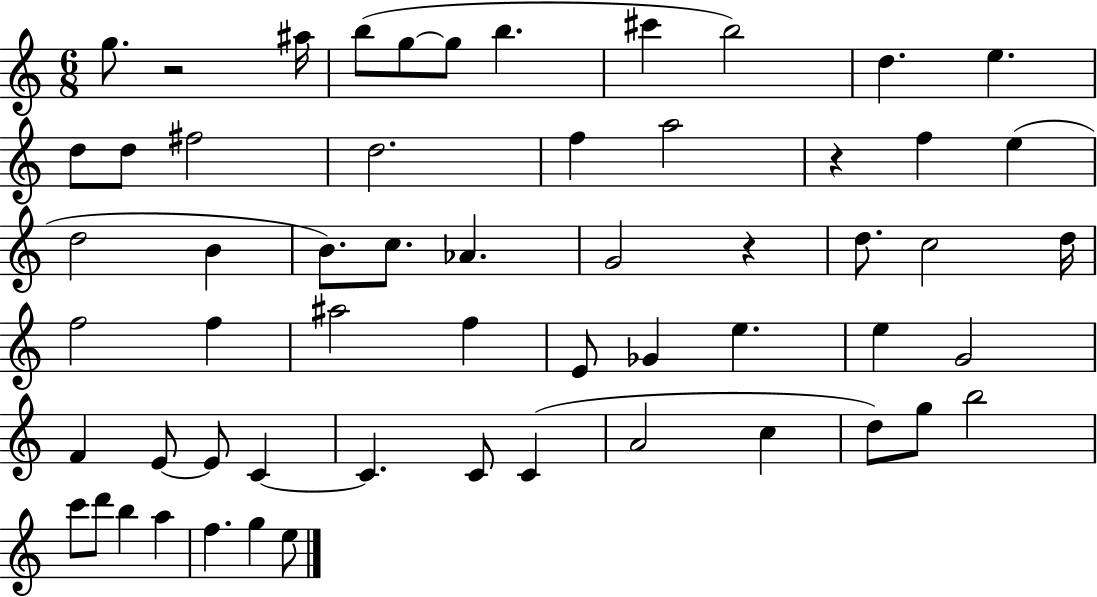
{
  \clef treble
  \numericTimeSignature
  \time 6/8
  \key c \major
  g''8. r2 ais''16 | b''8( g''8~ g''8 b''4. | cis'''4 b''2) | d''4. e''4. | \break d''8 d''8 fis''2 | d''2. | f''4 a''2 | r4 f''4 e''4( | \break d''2 b'4 | b'8.) c''8. aes'4. | g'2 r4 | d''8. c''2 d''16 | \break f''2 f''4 | ais''2 f''4 | e'8 ges'4 e''4. | e''4 g'2 | \break f'4 e'8~ e'8 c'4~ | c'4. c'8 c'4( | a'2 c''4 | d''8) g''8 b''2 | \break c'''8 d'''8 b''4 a''4 | f''4. g''4 e''8 | \bar "|."
}